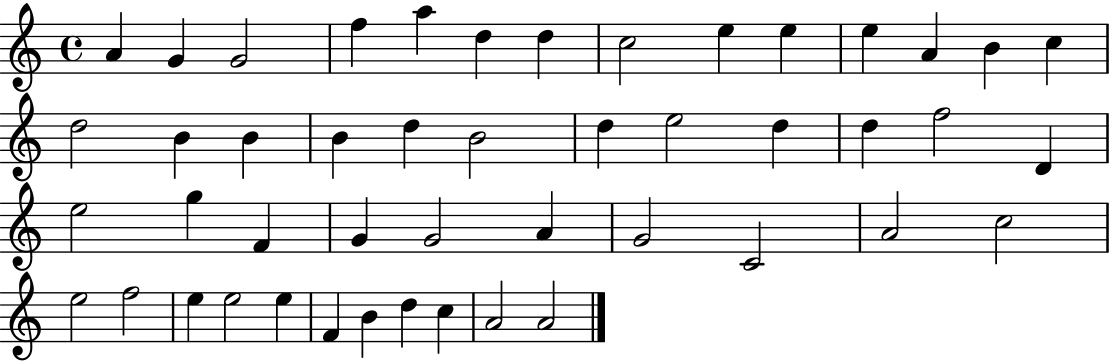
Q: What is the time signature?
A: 4/4